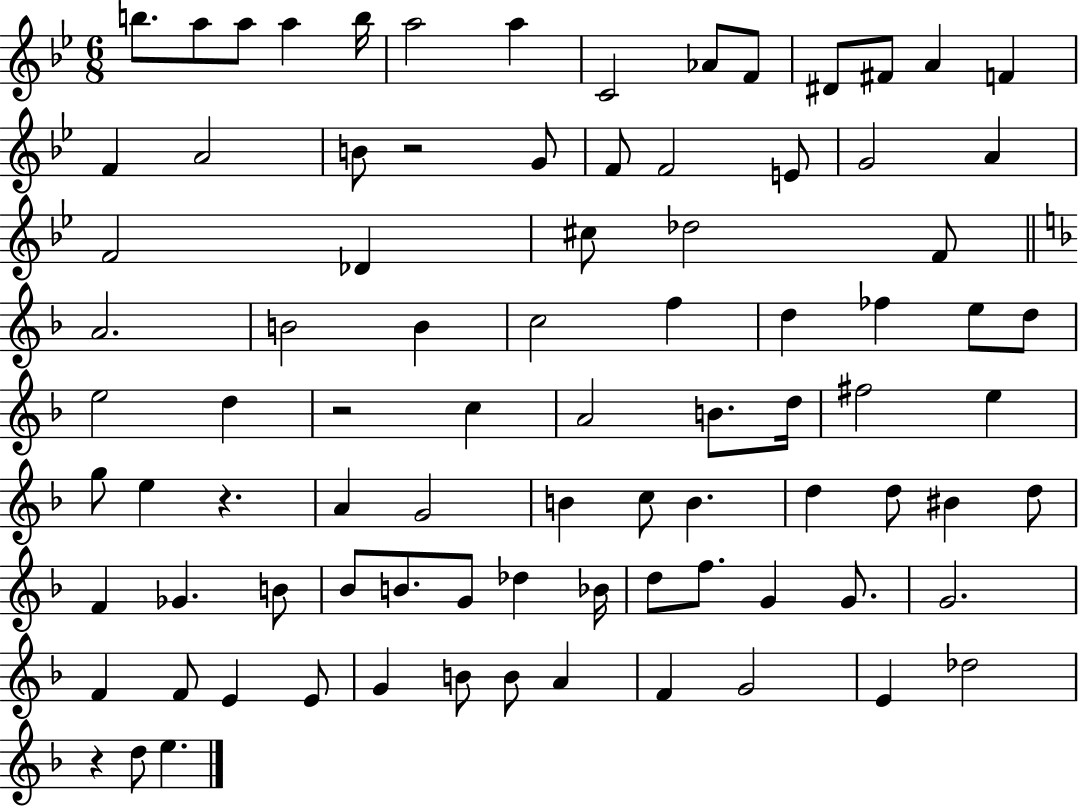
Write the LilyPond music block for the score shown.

{
  \clef treble
  \numericTimeSignature
  \time 6/8
  \key bes \major
  b''8. a''8 a''8 a''4 b''16 | a''2 a''4 | c'2 aes'8 f'8 | dis'8 fis'8 a'4 f'4 | \break f'4 a'2 | b'8 r2 g'8 | f'8 f'2 e'8 | g'2 a'4 | \break f'2 des'4 | cis''8 des''2 f'8 | \bar "||" \break \key f \major a'2. | b'2 b'4 | c''2 f''4 | d''4 fes''4 e''8 d''8 | \break e''2 d''4 | r2 c''4 | a'2 b'8. d''16 | fis''2 e''4 | \break g''8 e''4 r4. | a'4 g'2 | b'4 c''8 b'4. | d''4 d''8 bis'4 d''8 | \break f'4 ges'4. b'8 | bes'8 b'8. g'8 des''4 bes'16 | d''8 f''8. g'4 g'8. | g'2. | \break f'4 f'8 e'4 e'8 | g'4 b'8 b'8 a'4 | f'4 g'2 | e'4 des''2 | \break r4 d''8 e''4. | \bar "|."
}